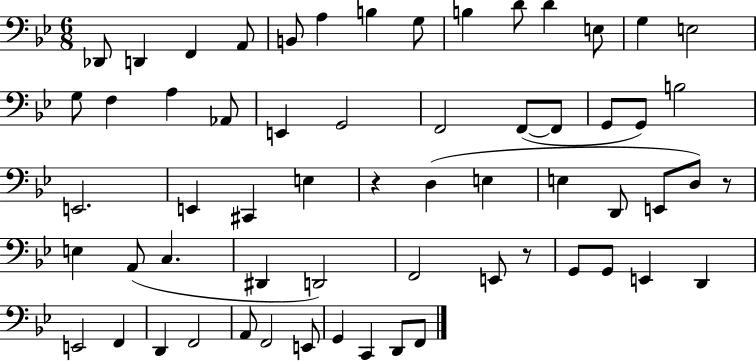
{
  \clef bass
  \numericTimeSignature
  \time 6/8
  \key bes \major
  des,8 d,4 f,4 a,8 | b,8 a4 b4 g8 | b4 d'8 d'4 e8 | g4 e2 | \break g8 f4 a4 aes,8 | e,4 g,2 | f,2 f,8~( f,8 | g,8 g,8) b2 | \break e,2. | e,4 cis,4 e4 | r4 d4( e4 | e4 d,8 e,8 d8) r8 | \break e4 a,8( c4. | dis,4 d,2) | f,2 e,8 r8 | g,8 g,8 e,4 d,4 | \break e,2 f,4 | d,4 f,2 | a,8 f,2 e,8 | g,4 c,4 d,8 f,8 | \break \bar "|."
}